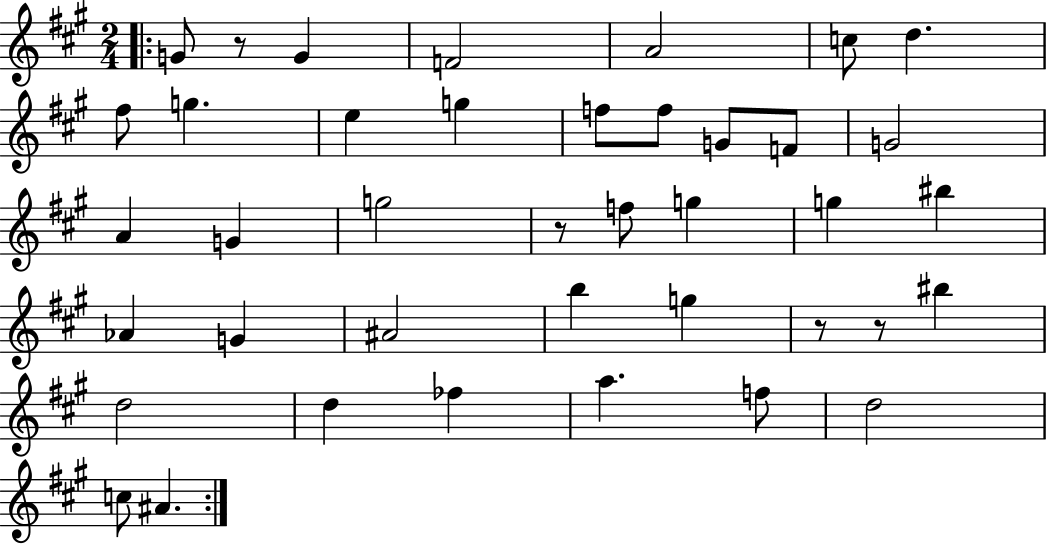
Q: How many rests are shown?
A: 4